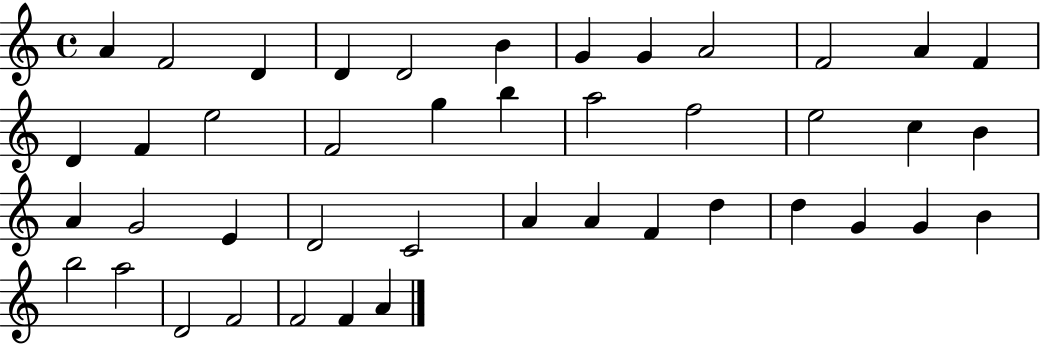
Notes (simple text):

A4/q F4/h D4/q D4/q D4/h B4/q G4/q G4/q A4/h F4/h A4/q F4/q D4/q F4/q E5/h F4/h G5/q B5/q A5/h F5/h E5/h C5/q B4/q A4/q G4/h E4/q D4/h C4/h A4/q A4/q F4/q D5/q D5/q G4/q G4/q B4/q B5/h A5/h D4/h F4/h F4/h F4/q A4/q